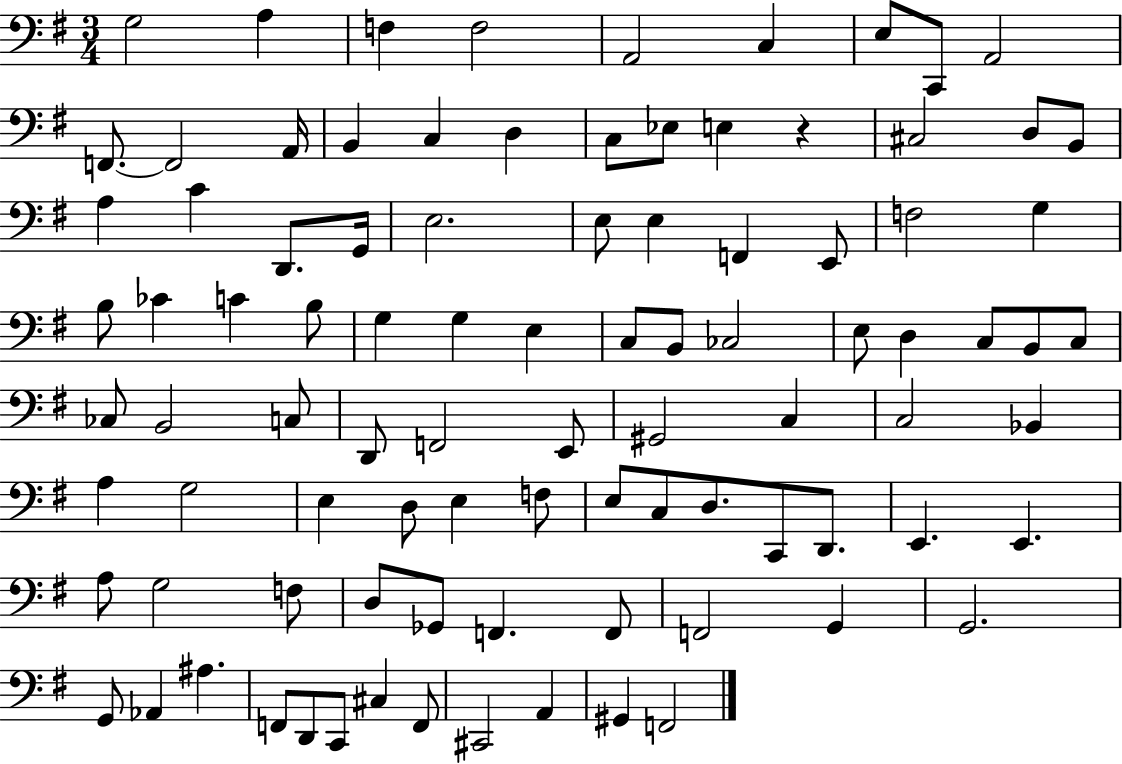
G3/h A3/q F3/q F3/h A2/h C3/q E3/e C2/e A2/h F2/e. F2/h A2/s B2/q C3/q D3/q C3/e Eb3/e E3/q R/q C#3/h D3/e B2/e A3/q C4/q D2/e. G2/s E3/h. E3/e E3/q F2/q E2/e F3/h G3/q B3/e Cb4/q C4/q B3/e G3/q G3/q E3/q C3/e B2/e Cb3/h E3/e D3/q C3/e B2/e C3/e Cb3/e B2/h C3/e D2/e F2/h E2/e G#2/h C3/q C3/h Bb2/q A3/q G3/h E3/q D3/e E3/q F3/e E3/e C3/e D3/e. C2/e D2/e. E2/q. E2/q. A3/e G3/h F3/e D3/e Gb2/e F2/q. F2/e F2/h G2/q G2/h. G2/e Ab2/q A#3/q. F2/e D2/e C2/e C#3/q F2/e C#2/h A2/q G#2/q F2/h